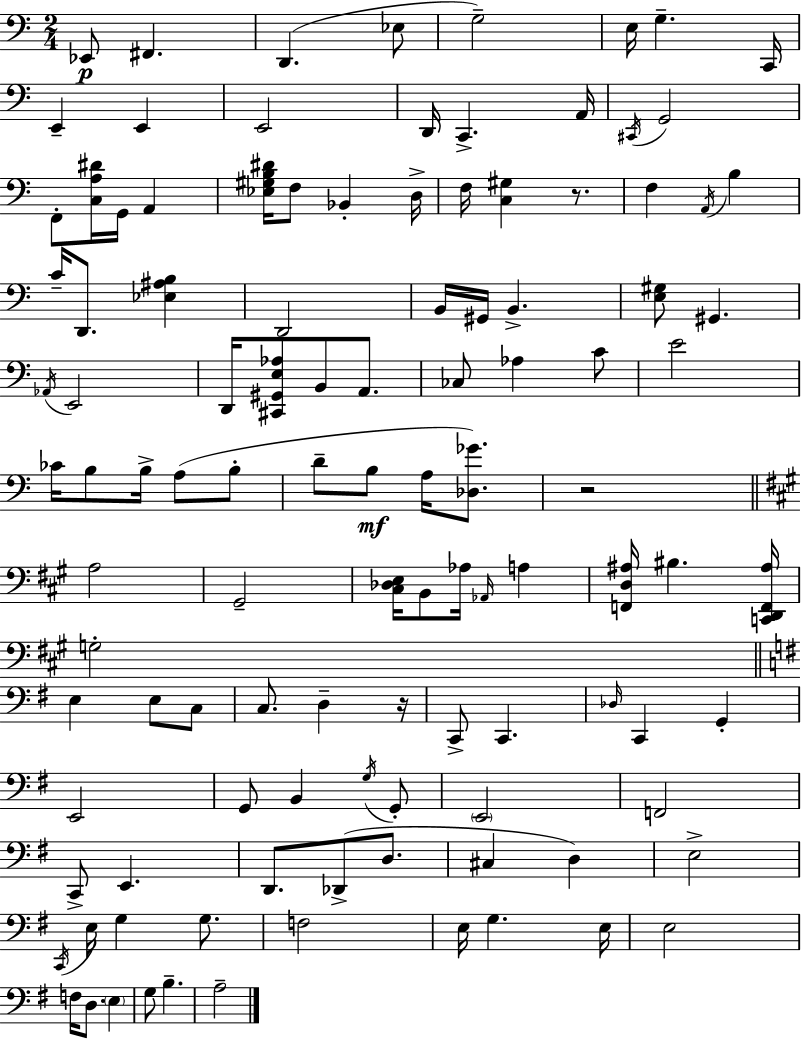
X:1
T:
M:2/4
L:1/8
K:C clef=bass
!p!_E,, ^F,,3 | (D,,3 _E, | !tenuto!G,4) | E,/2 !tenuto!G,3 C,,/2 |
!tenuto!E,,2 E,,2 | E,,4 | D,,/2 !accent!C,,3 A,,/2 | {/^C,,/2} G,,4 |
.F,, [C,A,^D]/2 G,,/2 A,,2 | [_E,^G,B,^D]/2 F, ._B,,2 !accent!=D,/2 | F,/2 [C,^G,]2 z3/2 | F,2 {/A,,/2} B,2 |
!tenuto!C/2 D,,3/2 [_E,^A,B,]2 | D,,4 | B,,/2 ^G,,/2 !accent!B,,3 | [E,^G,] ^G,,3 |
{/_A,,/2} E,,4 | D,,/2 [^C,,^G,,E,_A,] B,, =A,,3/2 | _C, _A,2 =C | E4 |
_C/2 B, !accent!B,/2 (A, .B, | !tenuto!D !mf!B, A,/2 [_D,_G]3/2) | z4 ||
K:A clef=bass
A,4 | !tenuto!G,,4 | [C,_D,E,]/2 B,, _A,/2 {_A,,/2} =A,2 | [=F,,D,^A,]/2 ^B,3 [=C,,D,,=F,,^A,]/2 |
.=G,4 ||
K:G clef=bass
E,2 E, C, | C,3/2 !tenuto!D,2 z/2 | !accent!C,, C,,3 | {_D,/2} C,,2 .G,,2 |
E,,4 | G,, B,,2 {/G,/2} .G,, | E,,4 | =F,,4 |
!accent!C,, E,,3 | D,,3/2 (!accent!_D,, =D,3/2 | ^C,2 D,2) | !accent!E,4 |
{/C,,/2} E,/2 G,2 G,3/2 | =F,4 | E,/2 G,3 E,/2 | E,4 |
=F,/2 D,3/2 E,2 | G, !tenuto!B,3 | !tenuto!A,4 |]